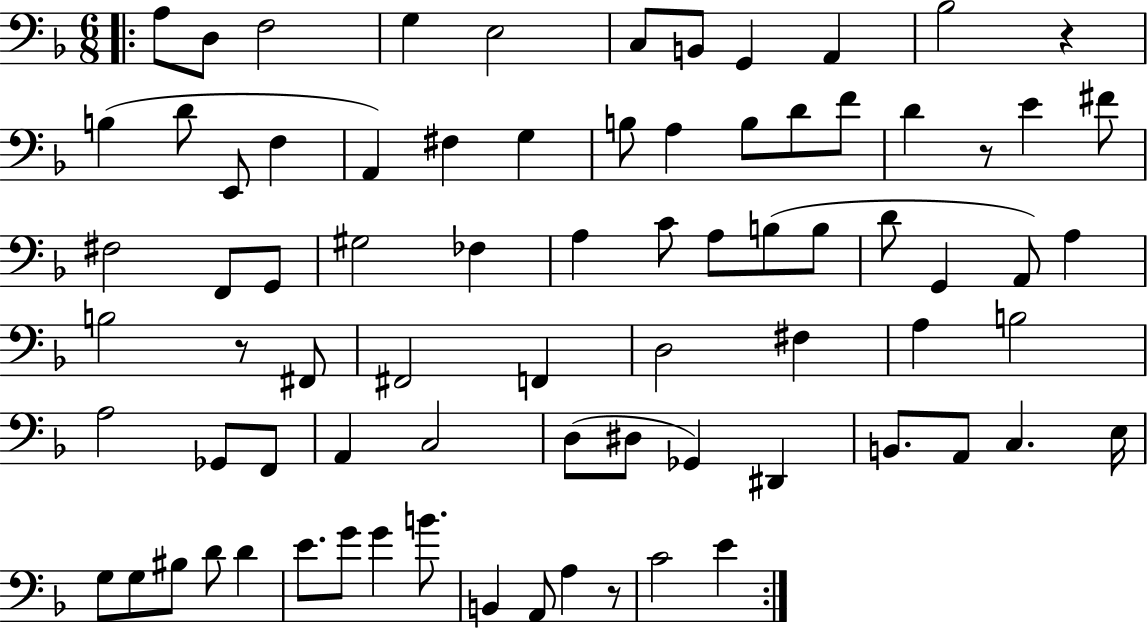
{
  \clef bass
  \numericTimeSignature
  \time 6/8
  \key f \major
  \repeat volta 2 { \bar ".|:" a8 d8 f2 | g4 e2 | c8 b,8 g,4 a,4 | bes2 r4 | \break b4( d'8 e,8 f4 | a,4) fis4 g4 | b8 a4 b8 d'8 f'8 | d'4 r8 e'4 fis'8 | \break fis2 f,8 g,8 | gis2 fes4 | a4 c'8 a8 b8( b8 | d'8 g,4 a,8) a4 | \break b2 r8 fis,8 | fis,2 f,4 | d2 fis4 | a4 b2 | \break a2 ges,8 f,8 | a,4 c2 | d8( dis8 ges,4) dis,4 | b,8. a,8 c4. e16 | \break g8 g8 bis8 d'8 d'4 | e'8. g'8 g'4 b'8. | b,4 a,8 a4 r8 | c'2 e'4 | \break }
}